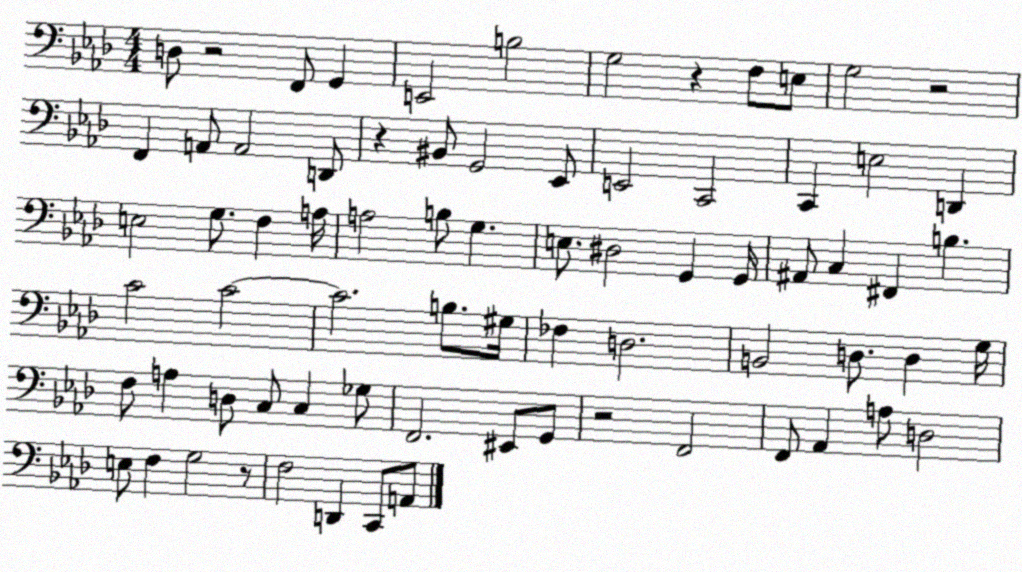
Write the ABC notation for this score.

X:1
T:
M:4/4
L:1/8
K:Ab clef=bass
=D, z4 F,, G,,2 | =E,,4 =B,4 | G,4 z2 F, =E, | G,4 z4 |
F,,2 =A,, =A,,4 =D,, | z2 ^B,, G,,4 E,, | =E,,4 C,,4 | C,,2 =E,4 =D,,2 |
=E,4 G,3/2 F,2 =A,/2 | =A,4 =B, G,3 | =E,3/2 ^D,4 G,,2 G,,/2 | ^A,, C,2 ^F,,2 =B,3 |
C4 C4- | C6 =B,3/2 ^G,/2 | _F,2 =D,6 | =B,,4 =D,3/2 =D,2 G,/2 |
F, =A,2 =D, C, C,2 _G, | F,,6 ^E,, G,, | z4 F,,4 | F,, A,,2 =A, =D,4 |
=E, F,2 G,4 z | F,4 =D,,2 C,, =A,, |]